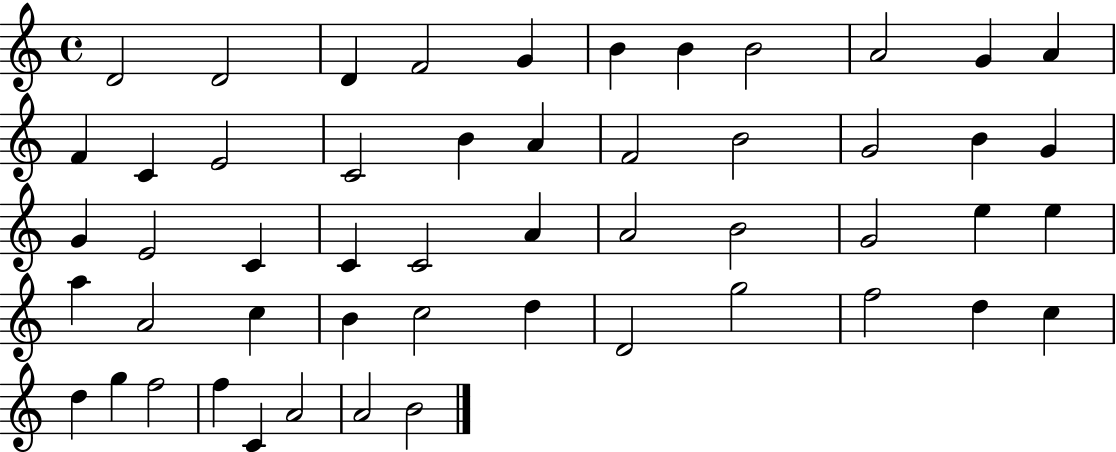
D4/h D4/h D4/q F4/h G4/q B4/q B4/q B4/h A4/h G4/q A4/q F4/q C4/q E4/h C4/h B4/q A4/q F4/h B4/h G4/h B4/q G4/q G4/q E4/h C4/q C4/q C4/h A4/q A4/h B4/h G4/h E5/q E5/q A5/q A4/h C5/q B4/q C5/h D5/q D4/h G5/h F5/h D5/q C5/q D5/q G5/q F5/h F5/q C4/q A4/h A4/h B4/h